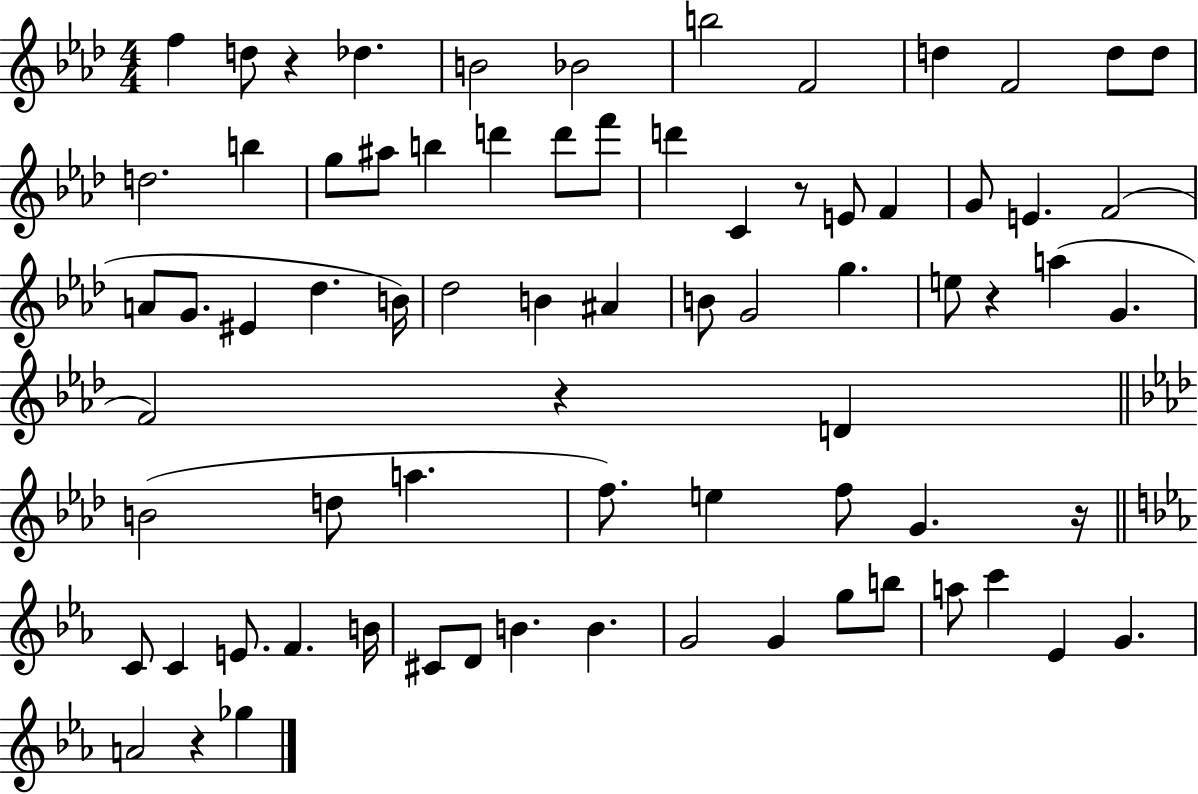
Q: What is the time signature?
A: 4/4